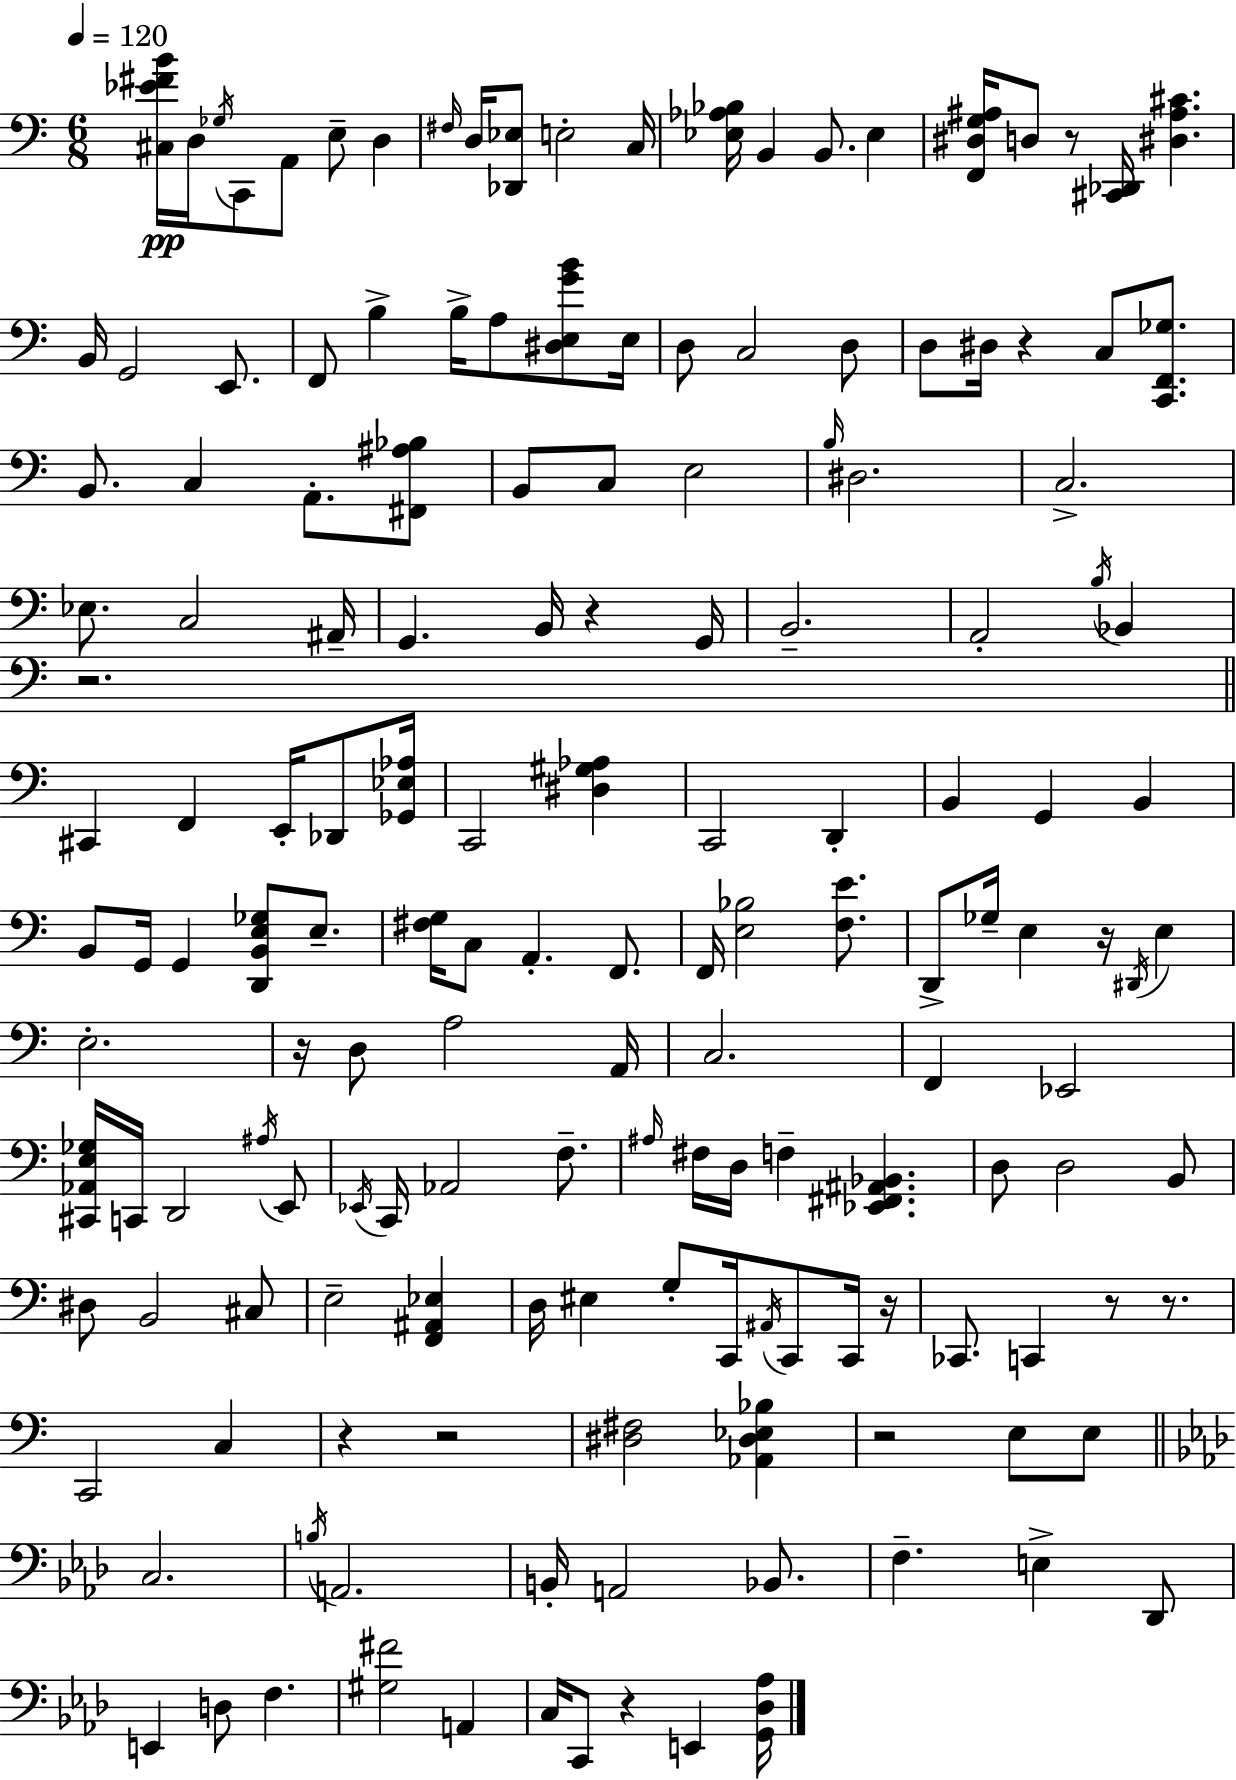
[C#3,Eb4,F#4,B4]/s D3/s {Gb3/s} C2/e A2/e E3/e D3/q {F#3/s} D3/s [Db2,Eb3]/e E3/h C3/s [Eb3,Ab3,Bb3]/s B2/q B2/e. Eb3/q [F2,D#3,G3,A#3]/s D3/e R/e [C#2,Db2]/s [D#3,A#3,C#4]/q. B2/s G2/h E2/e. F2/e B3/q B3/s A3/e [D#3,E3,G4,B4]/e E3/s D3/e C3/h D3/e D3/e D#3/s R/q C3/e [C2,F2,Gb3]/e. B2/e. C3/q A2/e. [F#2,A#3,Bb3]/e B2/e C3/e E3/h {B3/s} D#3/h. C3/h. Eb3/e. C3/h A#2/s G2/q. B2/s R/q G2/s B2/h. A2/h {B3/s} Bb2/q R/h. C#2/q F2/q E2/s Db2/e [Gb2,Eb3,Ab3]/s C2/h [D#3,G#3,Ab3]/q C2/h D2/q B2/q G2/q B2/q B2/e G2/s G2/q [D2,B2,E3,Gb3]/e E3/e. [F#3,G3]/s C3/e A2/q. F2/e. F2/s [E3,Bb3]/h [F3,E4]/e. D2/e Gb3/s E3/q R/s {D#2/s} E3/q E3/h. R/s D3/e A3/h A2/s C3/h. F2/q Eb2/h [C#2,Ab2,E3,Gb3]/s C2/s D2/h {A#3/s} E2/e {Eb2/s} C2/s Ab2/h F3/e. {A#3/s} F#3/s D3/s F3/q [Eb2,F#2,A#2,Bb2]/q. D3/e D3/h B2/e D#3/e B2/h C#3/e E3/h [F2,A#2,Eb3]/q D3/s E#3/q G3/e C2/s {A#2/s} C2/e C2/s R/s Cb2/e. C2/q R/e R/e. C2/h C3/q R/q R/h [D#3,F#3]/h [Ab2,D#3,Eb3,Bb3]/q R/h E3/e E3/e C3/h. {B3/s} A2/h. B2/s A2/h Bb2/e. F3/q. E3/q Db2/e E2/q D3/e F3/q. [G#3,F#4]/h A2/q C3/s C2/e R/q E2/q [G2,Db3,Ab3]/s